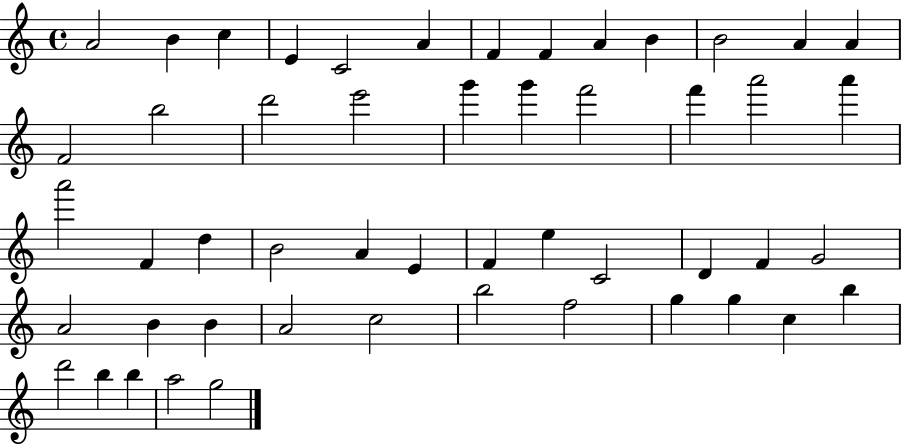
{
  \clef treble
  \time 4/4
  \defaultTimeSignature
  \key c \major
  a'2 b'4 c''4 | e'4 c'2 a'4 | f'4 f'4 a'4 b'4 | b'2 a'4 a'4 | \break f'2 b''2 | d'''2 e'''2 | g'''4 g'''4 f'''2 | f'''4 a'''2 a'''4 | \break a'''2 f'4 d''4 | b'2 a'4 e'4 | f'4 e''4 c'2 | d'4 f'4 g'2 | \break a'2 b'4 b'4 | a'2 c''2 | b''2 f''2 | g''4 g''4 c''4 b''4 | \break d'''2 b''4 b''4 | a''2 g''2 | \bar "|."
}